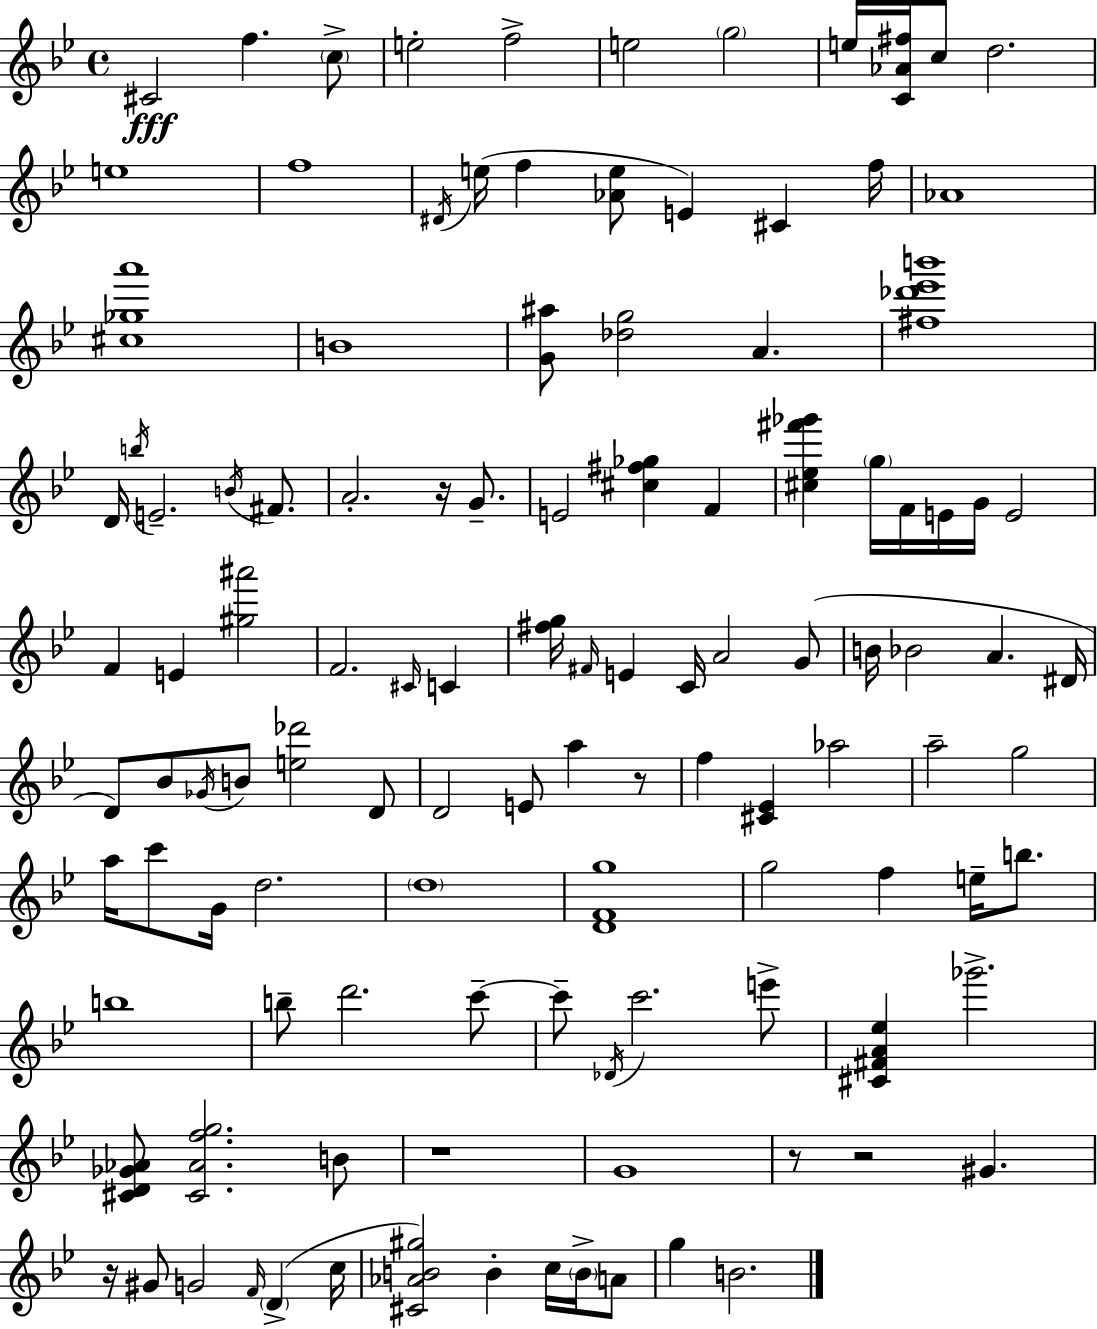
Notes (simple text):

C#4/h F5/q. C5/e E5/h F5/h E5/h G5/h E5/s [C4,Ab4,F#5]/s C5/e D5/h. E5/w F5/w {D#4/s} E5/s F5/q [Ab4,E5]/e E4/q C#4/q F5/s Ab4/w [C#5,Gb5,A6]/w B4/w [G4,A#5]/e [Db5,G5]/h A4/q. [F#5,Db6,Eb6,B6]/w D4/s {B5/s} E4/h. {B4/s} F#4/e. A4/h. R/s G4/e. E4/h [C#5,F#5,Gb5]/q F4/q [C#5,Eb5,F#6,Gb6]/q G5/s F4/s E4/s G4/s E4/h F4/q E4/q [G#5,A#6]/h F4/h. {C#4/s} C4/q [F#5,G5]/s {F#4/s} E4/q C4/s A4/h G4/e B4/s Bb4/h A4/q. D#4/s D4/e Bb4/e {Gb4/s} B4/e [E5,Db6]/h D4/e D4/h E4/e A5/q R/e F5/q [C#4,Eb4]/q Ab5/h A5/h G5/h A5/s C6/e G4/s D5/h. D5/w [D4,F4,G5]/w G5/h F5/q E5/s B5/e. B5/w B5/e D6/h. C6/e C6/e {Db4/s} C6/h. E6/e [C#4,F#4,A4,Eb5]/q Gb6/h. [C#4,D4,Gb4,Ab4]/e [C#4,Ab4,F5,G5]/h. B4/e R/w G4/w R/e R/h G#4/q. R/s G#4/e G4/h {F4/s} D4/q C5/s [C#4,Ab4,B4,G#5]/h B4/q C5/s B4/s A4/e G5/q B4/h.